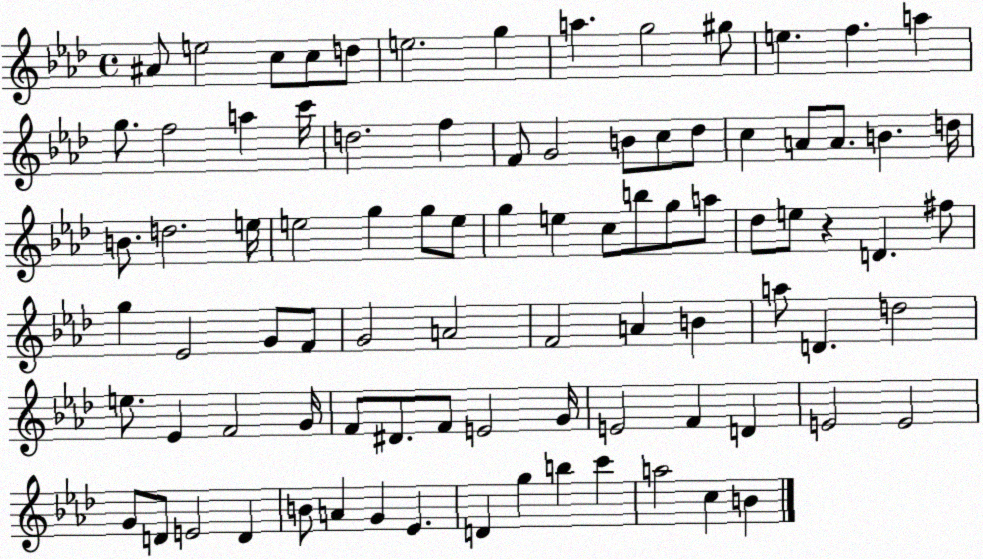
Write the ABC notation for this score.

X:1
T:
M:C
L:1/8
K:Ab
^A =e4 c c =d | =e6 g2 | =a3 g4 ^g | =e3 f3 =a2 |
g3/2 f4 =a2 c'/2 | =d6 f2 | F G4 =B c d | c2 =A =A3/2 =B3 =d/2 |
=B3/2 =d6 =e/2 | =e4 g2 g =e | g2 =e2 c =b g =a | d =e z2 =D3 ^f |
g2 E4 G F | G4 =A4 | F4 =A2 =B2 | =a =D3 =d4 |
=e3/2 _E2 F4 G/2 | F ^D3/2 F =E4 G/2 | =E4 F2 =D2 | =E4 =E4 |
G =D =E4 =D2 | =B =A2 G2 E3 | =D2 g2 =b2 c'2 | =a4 c2 =B2 |]